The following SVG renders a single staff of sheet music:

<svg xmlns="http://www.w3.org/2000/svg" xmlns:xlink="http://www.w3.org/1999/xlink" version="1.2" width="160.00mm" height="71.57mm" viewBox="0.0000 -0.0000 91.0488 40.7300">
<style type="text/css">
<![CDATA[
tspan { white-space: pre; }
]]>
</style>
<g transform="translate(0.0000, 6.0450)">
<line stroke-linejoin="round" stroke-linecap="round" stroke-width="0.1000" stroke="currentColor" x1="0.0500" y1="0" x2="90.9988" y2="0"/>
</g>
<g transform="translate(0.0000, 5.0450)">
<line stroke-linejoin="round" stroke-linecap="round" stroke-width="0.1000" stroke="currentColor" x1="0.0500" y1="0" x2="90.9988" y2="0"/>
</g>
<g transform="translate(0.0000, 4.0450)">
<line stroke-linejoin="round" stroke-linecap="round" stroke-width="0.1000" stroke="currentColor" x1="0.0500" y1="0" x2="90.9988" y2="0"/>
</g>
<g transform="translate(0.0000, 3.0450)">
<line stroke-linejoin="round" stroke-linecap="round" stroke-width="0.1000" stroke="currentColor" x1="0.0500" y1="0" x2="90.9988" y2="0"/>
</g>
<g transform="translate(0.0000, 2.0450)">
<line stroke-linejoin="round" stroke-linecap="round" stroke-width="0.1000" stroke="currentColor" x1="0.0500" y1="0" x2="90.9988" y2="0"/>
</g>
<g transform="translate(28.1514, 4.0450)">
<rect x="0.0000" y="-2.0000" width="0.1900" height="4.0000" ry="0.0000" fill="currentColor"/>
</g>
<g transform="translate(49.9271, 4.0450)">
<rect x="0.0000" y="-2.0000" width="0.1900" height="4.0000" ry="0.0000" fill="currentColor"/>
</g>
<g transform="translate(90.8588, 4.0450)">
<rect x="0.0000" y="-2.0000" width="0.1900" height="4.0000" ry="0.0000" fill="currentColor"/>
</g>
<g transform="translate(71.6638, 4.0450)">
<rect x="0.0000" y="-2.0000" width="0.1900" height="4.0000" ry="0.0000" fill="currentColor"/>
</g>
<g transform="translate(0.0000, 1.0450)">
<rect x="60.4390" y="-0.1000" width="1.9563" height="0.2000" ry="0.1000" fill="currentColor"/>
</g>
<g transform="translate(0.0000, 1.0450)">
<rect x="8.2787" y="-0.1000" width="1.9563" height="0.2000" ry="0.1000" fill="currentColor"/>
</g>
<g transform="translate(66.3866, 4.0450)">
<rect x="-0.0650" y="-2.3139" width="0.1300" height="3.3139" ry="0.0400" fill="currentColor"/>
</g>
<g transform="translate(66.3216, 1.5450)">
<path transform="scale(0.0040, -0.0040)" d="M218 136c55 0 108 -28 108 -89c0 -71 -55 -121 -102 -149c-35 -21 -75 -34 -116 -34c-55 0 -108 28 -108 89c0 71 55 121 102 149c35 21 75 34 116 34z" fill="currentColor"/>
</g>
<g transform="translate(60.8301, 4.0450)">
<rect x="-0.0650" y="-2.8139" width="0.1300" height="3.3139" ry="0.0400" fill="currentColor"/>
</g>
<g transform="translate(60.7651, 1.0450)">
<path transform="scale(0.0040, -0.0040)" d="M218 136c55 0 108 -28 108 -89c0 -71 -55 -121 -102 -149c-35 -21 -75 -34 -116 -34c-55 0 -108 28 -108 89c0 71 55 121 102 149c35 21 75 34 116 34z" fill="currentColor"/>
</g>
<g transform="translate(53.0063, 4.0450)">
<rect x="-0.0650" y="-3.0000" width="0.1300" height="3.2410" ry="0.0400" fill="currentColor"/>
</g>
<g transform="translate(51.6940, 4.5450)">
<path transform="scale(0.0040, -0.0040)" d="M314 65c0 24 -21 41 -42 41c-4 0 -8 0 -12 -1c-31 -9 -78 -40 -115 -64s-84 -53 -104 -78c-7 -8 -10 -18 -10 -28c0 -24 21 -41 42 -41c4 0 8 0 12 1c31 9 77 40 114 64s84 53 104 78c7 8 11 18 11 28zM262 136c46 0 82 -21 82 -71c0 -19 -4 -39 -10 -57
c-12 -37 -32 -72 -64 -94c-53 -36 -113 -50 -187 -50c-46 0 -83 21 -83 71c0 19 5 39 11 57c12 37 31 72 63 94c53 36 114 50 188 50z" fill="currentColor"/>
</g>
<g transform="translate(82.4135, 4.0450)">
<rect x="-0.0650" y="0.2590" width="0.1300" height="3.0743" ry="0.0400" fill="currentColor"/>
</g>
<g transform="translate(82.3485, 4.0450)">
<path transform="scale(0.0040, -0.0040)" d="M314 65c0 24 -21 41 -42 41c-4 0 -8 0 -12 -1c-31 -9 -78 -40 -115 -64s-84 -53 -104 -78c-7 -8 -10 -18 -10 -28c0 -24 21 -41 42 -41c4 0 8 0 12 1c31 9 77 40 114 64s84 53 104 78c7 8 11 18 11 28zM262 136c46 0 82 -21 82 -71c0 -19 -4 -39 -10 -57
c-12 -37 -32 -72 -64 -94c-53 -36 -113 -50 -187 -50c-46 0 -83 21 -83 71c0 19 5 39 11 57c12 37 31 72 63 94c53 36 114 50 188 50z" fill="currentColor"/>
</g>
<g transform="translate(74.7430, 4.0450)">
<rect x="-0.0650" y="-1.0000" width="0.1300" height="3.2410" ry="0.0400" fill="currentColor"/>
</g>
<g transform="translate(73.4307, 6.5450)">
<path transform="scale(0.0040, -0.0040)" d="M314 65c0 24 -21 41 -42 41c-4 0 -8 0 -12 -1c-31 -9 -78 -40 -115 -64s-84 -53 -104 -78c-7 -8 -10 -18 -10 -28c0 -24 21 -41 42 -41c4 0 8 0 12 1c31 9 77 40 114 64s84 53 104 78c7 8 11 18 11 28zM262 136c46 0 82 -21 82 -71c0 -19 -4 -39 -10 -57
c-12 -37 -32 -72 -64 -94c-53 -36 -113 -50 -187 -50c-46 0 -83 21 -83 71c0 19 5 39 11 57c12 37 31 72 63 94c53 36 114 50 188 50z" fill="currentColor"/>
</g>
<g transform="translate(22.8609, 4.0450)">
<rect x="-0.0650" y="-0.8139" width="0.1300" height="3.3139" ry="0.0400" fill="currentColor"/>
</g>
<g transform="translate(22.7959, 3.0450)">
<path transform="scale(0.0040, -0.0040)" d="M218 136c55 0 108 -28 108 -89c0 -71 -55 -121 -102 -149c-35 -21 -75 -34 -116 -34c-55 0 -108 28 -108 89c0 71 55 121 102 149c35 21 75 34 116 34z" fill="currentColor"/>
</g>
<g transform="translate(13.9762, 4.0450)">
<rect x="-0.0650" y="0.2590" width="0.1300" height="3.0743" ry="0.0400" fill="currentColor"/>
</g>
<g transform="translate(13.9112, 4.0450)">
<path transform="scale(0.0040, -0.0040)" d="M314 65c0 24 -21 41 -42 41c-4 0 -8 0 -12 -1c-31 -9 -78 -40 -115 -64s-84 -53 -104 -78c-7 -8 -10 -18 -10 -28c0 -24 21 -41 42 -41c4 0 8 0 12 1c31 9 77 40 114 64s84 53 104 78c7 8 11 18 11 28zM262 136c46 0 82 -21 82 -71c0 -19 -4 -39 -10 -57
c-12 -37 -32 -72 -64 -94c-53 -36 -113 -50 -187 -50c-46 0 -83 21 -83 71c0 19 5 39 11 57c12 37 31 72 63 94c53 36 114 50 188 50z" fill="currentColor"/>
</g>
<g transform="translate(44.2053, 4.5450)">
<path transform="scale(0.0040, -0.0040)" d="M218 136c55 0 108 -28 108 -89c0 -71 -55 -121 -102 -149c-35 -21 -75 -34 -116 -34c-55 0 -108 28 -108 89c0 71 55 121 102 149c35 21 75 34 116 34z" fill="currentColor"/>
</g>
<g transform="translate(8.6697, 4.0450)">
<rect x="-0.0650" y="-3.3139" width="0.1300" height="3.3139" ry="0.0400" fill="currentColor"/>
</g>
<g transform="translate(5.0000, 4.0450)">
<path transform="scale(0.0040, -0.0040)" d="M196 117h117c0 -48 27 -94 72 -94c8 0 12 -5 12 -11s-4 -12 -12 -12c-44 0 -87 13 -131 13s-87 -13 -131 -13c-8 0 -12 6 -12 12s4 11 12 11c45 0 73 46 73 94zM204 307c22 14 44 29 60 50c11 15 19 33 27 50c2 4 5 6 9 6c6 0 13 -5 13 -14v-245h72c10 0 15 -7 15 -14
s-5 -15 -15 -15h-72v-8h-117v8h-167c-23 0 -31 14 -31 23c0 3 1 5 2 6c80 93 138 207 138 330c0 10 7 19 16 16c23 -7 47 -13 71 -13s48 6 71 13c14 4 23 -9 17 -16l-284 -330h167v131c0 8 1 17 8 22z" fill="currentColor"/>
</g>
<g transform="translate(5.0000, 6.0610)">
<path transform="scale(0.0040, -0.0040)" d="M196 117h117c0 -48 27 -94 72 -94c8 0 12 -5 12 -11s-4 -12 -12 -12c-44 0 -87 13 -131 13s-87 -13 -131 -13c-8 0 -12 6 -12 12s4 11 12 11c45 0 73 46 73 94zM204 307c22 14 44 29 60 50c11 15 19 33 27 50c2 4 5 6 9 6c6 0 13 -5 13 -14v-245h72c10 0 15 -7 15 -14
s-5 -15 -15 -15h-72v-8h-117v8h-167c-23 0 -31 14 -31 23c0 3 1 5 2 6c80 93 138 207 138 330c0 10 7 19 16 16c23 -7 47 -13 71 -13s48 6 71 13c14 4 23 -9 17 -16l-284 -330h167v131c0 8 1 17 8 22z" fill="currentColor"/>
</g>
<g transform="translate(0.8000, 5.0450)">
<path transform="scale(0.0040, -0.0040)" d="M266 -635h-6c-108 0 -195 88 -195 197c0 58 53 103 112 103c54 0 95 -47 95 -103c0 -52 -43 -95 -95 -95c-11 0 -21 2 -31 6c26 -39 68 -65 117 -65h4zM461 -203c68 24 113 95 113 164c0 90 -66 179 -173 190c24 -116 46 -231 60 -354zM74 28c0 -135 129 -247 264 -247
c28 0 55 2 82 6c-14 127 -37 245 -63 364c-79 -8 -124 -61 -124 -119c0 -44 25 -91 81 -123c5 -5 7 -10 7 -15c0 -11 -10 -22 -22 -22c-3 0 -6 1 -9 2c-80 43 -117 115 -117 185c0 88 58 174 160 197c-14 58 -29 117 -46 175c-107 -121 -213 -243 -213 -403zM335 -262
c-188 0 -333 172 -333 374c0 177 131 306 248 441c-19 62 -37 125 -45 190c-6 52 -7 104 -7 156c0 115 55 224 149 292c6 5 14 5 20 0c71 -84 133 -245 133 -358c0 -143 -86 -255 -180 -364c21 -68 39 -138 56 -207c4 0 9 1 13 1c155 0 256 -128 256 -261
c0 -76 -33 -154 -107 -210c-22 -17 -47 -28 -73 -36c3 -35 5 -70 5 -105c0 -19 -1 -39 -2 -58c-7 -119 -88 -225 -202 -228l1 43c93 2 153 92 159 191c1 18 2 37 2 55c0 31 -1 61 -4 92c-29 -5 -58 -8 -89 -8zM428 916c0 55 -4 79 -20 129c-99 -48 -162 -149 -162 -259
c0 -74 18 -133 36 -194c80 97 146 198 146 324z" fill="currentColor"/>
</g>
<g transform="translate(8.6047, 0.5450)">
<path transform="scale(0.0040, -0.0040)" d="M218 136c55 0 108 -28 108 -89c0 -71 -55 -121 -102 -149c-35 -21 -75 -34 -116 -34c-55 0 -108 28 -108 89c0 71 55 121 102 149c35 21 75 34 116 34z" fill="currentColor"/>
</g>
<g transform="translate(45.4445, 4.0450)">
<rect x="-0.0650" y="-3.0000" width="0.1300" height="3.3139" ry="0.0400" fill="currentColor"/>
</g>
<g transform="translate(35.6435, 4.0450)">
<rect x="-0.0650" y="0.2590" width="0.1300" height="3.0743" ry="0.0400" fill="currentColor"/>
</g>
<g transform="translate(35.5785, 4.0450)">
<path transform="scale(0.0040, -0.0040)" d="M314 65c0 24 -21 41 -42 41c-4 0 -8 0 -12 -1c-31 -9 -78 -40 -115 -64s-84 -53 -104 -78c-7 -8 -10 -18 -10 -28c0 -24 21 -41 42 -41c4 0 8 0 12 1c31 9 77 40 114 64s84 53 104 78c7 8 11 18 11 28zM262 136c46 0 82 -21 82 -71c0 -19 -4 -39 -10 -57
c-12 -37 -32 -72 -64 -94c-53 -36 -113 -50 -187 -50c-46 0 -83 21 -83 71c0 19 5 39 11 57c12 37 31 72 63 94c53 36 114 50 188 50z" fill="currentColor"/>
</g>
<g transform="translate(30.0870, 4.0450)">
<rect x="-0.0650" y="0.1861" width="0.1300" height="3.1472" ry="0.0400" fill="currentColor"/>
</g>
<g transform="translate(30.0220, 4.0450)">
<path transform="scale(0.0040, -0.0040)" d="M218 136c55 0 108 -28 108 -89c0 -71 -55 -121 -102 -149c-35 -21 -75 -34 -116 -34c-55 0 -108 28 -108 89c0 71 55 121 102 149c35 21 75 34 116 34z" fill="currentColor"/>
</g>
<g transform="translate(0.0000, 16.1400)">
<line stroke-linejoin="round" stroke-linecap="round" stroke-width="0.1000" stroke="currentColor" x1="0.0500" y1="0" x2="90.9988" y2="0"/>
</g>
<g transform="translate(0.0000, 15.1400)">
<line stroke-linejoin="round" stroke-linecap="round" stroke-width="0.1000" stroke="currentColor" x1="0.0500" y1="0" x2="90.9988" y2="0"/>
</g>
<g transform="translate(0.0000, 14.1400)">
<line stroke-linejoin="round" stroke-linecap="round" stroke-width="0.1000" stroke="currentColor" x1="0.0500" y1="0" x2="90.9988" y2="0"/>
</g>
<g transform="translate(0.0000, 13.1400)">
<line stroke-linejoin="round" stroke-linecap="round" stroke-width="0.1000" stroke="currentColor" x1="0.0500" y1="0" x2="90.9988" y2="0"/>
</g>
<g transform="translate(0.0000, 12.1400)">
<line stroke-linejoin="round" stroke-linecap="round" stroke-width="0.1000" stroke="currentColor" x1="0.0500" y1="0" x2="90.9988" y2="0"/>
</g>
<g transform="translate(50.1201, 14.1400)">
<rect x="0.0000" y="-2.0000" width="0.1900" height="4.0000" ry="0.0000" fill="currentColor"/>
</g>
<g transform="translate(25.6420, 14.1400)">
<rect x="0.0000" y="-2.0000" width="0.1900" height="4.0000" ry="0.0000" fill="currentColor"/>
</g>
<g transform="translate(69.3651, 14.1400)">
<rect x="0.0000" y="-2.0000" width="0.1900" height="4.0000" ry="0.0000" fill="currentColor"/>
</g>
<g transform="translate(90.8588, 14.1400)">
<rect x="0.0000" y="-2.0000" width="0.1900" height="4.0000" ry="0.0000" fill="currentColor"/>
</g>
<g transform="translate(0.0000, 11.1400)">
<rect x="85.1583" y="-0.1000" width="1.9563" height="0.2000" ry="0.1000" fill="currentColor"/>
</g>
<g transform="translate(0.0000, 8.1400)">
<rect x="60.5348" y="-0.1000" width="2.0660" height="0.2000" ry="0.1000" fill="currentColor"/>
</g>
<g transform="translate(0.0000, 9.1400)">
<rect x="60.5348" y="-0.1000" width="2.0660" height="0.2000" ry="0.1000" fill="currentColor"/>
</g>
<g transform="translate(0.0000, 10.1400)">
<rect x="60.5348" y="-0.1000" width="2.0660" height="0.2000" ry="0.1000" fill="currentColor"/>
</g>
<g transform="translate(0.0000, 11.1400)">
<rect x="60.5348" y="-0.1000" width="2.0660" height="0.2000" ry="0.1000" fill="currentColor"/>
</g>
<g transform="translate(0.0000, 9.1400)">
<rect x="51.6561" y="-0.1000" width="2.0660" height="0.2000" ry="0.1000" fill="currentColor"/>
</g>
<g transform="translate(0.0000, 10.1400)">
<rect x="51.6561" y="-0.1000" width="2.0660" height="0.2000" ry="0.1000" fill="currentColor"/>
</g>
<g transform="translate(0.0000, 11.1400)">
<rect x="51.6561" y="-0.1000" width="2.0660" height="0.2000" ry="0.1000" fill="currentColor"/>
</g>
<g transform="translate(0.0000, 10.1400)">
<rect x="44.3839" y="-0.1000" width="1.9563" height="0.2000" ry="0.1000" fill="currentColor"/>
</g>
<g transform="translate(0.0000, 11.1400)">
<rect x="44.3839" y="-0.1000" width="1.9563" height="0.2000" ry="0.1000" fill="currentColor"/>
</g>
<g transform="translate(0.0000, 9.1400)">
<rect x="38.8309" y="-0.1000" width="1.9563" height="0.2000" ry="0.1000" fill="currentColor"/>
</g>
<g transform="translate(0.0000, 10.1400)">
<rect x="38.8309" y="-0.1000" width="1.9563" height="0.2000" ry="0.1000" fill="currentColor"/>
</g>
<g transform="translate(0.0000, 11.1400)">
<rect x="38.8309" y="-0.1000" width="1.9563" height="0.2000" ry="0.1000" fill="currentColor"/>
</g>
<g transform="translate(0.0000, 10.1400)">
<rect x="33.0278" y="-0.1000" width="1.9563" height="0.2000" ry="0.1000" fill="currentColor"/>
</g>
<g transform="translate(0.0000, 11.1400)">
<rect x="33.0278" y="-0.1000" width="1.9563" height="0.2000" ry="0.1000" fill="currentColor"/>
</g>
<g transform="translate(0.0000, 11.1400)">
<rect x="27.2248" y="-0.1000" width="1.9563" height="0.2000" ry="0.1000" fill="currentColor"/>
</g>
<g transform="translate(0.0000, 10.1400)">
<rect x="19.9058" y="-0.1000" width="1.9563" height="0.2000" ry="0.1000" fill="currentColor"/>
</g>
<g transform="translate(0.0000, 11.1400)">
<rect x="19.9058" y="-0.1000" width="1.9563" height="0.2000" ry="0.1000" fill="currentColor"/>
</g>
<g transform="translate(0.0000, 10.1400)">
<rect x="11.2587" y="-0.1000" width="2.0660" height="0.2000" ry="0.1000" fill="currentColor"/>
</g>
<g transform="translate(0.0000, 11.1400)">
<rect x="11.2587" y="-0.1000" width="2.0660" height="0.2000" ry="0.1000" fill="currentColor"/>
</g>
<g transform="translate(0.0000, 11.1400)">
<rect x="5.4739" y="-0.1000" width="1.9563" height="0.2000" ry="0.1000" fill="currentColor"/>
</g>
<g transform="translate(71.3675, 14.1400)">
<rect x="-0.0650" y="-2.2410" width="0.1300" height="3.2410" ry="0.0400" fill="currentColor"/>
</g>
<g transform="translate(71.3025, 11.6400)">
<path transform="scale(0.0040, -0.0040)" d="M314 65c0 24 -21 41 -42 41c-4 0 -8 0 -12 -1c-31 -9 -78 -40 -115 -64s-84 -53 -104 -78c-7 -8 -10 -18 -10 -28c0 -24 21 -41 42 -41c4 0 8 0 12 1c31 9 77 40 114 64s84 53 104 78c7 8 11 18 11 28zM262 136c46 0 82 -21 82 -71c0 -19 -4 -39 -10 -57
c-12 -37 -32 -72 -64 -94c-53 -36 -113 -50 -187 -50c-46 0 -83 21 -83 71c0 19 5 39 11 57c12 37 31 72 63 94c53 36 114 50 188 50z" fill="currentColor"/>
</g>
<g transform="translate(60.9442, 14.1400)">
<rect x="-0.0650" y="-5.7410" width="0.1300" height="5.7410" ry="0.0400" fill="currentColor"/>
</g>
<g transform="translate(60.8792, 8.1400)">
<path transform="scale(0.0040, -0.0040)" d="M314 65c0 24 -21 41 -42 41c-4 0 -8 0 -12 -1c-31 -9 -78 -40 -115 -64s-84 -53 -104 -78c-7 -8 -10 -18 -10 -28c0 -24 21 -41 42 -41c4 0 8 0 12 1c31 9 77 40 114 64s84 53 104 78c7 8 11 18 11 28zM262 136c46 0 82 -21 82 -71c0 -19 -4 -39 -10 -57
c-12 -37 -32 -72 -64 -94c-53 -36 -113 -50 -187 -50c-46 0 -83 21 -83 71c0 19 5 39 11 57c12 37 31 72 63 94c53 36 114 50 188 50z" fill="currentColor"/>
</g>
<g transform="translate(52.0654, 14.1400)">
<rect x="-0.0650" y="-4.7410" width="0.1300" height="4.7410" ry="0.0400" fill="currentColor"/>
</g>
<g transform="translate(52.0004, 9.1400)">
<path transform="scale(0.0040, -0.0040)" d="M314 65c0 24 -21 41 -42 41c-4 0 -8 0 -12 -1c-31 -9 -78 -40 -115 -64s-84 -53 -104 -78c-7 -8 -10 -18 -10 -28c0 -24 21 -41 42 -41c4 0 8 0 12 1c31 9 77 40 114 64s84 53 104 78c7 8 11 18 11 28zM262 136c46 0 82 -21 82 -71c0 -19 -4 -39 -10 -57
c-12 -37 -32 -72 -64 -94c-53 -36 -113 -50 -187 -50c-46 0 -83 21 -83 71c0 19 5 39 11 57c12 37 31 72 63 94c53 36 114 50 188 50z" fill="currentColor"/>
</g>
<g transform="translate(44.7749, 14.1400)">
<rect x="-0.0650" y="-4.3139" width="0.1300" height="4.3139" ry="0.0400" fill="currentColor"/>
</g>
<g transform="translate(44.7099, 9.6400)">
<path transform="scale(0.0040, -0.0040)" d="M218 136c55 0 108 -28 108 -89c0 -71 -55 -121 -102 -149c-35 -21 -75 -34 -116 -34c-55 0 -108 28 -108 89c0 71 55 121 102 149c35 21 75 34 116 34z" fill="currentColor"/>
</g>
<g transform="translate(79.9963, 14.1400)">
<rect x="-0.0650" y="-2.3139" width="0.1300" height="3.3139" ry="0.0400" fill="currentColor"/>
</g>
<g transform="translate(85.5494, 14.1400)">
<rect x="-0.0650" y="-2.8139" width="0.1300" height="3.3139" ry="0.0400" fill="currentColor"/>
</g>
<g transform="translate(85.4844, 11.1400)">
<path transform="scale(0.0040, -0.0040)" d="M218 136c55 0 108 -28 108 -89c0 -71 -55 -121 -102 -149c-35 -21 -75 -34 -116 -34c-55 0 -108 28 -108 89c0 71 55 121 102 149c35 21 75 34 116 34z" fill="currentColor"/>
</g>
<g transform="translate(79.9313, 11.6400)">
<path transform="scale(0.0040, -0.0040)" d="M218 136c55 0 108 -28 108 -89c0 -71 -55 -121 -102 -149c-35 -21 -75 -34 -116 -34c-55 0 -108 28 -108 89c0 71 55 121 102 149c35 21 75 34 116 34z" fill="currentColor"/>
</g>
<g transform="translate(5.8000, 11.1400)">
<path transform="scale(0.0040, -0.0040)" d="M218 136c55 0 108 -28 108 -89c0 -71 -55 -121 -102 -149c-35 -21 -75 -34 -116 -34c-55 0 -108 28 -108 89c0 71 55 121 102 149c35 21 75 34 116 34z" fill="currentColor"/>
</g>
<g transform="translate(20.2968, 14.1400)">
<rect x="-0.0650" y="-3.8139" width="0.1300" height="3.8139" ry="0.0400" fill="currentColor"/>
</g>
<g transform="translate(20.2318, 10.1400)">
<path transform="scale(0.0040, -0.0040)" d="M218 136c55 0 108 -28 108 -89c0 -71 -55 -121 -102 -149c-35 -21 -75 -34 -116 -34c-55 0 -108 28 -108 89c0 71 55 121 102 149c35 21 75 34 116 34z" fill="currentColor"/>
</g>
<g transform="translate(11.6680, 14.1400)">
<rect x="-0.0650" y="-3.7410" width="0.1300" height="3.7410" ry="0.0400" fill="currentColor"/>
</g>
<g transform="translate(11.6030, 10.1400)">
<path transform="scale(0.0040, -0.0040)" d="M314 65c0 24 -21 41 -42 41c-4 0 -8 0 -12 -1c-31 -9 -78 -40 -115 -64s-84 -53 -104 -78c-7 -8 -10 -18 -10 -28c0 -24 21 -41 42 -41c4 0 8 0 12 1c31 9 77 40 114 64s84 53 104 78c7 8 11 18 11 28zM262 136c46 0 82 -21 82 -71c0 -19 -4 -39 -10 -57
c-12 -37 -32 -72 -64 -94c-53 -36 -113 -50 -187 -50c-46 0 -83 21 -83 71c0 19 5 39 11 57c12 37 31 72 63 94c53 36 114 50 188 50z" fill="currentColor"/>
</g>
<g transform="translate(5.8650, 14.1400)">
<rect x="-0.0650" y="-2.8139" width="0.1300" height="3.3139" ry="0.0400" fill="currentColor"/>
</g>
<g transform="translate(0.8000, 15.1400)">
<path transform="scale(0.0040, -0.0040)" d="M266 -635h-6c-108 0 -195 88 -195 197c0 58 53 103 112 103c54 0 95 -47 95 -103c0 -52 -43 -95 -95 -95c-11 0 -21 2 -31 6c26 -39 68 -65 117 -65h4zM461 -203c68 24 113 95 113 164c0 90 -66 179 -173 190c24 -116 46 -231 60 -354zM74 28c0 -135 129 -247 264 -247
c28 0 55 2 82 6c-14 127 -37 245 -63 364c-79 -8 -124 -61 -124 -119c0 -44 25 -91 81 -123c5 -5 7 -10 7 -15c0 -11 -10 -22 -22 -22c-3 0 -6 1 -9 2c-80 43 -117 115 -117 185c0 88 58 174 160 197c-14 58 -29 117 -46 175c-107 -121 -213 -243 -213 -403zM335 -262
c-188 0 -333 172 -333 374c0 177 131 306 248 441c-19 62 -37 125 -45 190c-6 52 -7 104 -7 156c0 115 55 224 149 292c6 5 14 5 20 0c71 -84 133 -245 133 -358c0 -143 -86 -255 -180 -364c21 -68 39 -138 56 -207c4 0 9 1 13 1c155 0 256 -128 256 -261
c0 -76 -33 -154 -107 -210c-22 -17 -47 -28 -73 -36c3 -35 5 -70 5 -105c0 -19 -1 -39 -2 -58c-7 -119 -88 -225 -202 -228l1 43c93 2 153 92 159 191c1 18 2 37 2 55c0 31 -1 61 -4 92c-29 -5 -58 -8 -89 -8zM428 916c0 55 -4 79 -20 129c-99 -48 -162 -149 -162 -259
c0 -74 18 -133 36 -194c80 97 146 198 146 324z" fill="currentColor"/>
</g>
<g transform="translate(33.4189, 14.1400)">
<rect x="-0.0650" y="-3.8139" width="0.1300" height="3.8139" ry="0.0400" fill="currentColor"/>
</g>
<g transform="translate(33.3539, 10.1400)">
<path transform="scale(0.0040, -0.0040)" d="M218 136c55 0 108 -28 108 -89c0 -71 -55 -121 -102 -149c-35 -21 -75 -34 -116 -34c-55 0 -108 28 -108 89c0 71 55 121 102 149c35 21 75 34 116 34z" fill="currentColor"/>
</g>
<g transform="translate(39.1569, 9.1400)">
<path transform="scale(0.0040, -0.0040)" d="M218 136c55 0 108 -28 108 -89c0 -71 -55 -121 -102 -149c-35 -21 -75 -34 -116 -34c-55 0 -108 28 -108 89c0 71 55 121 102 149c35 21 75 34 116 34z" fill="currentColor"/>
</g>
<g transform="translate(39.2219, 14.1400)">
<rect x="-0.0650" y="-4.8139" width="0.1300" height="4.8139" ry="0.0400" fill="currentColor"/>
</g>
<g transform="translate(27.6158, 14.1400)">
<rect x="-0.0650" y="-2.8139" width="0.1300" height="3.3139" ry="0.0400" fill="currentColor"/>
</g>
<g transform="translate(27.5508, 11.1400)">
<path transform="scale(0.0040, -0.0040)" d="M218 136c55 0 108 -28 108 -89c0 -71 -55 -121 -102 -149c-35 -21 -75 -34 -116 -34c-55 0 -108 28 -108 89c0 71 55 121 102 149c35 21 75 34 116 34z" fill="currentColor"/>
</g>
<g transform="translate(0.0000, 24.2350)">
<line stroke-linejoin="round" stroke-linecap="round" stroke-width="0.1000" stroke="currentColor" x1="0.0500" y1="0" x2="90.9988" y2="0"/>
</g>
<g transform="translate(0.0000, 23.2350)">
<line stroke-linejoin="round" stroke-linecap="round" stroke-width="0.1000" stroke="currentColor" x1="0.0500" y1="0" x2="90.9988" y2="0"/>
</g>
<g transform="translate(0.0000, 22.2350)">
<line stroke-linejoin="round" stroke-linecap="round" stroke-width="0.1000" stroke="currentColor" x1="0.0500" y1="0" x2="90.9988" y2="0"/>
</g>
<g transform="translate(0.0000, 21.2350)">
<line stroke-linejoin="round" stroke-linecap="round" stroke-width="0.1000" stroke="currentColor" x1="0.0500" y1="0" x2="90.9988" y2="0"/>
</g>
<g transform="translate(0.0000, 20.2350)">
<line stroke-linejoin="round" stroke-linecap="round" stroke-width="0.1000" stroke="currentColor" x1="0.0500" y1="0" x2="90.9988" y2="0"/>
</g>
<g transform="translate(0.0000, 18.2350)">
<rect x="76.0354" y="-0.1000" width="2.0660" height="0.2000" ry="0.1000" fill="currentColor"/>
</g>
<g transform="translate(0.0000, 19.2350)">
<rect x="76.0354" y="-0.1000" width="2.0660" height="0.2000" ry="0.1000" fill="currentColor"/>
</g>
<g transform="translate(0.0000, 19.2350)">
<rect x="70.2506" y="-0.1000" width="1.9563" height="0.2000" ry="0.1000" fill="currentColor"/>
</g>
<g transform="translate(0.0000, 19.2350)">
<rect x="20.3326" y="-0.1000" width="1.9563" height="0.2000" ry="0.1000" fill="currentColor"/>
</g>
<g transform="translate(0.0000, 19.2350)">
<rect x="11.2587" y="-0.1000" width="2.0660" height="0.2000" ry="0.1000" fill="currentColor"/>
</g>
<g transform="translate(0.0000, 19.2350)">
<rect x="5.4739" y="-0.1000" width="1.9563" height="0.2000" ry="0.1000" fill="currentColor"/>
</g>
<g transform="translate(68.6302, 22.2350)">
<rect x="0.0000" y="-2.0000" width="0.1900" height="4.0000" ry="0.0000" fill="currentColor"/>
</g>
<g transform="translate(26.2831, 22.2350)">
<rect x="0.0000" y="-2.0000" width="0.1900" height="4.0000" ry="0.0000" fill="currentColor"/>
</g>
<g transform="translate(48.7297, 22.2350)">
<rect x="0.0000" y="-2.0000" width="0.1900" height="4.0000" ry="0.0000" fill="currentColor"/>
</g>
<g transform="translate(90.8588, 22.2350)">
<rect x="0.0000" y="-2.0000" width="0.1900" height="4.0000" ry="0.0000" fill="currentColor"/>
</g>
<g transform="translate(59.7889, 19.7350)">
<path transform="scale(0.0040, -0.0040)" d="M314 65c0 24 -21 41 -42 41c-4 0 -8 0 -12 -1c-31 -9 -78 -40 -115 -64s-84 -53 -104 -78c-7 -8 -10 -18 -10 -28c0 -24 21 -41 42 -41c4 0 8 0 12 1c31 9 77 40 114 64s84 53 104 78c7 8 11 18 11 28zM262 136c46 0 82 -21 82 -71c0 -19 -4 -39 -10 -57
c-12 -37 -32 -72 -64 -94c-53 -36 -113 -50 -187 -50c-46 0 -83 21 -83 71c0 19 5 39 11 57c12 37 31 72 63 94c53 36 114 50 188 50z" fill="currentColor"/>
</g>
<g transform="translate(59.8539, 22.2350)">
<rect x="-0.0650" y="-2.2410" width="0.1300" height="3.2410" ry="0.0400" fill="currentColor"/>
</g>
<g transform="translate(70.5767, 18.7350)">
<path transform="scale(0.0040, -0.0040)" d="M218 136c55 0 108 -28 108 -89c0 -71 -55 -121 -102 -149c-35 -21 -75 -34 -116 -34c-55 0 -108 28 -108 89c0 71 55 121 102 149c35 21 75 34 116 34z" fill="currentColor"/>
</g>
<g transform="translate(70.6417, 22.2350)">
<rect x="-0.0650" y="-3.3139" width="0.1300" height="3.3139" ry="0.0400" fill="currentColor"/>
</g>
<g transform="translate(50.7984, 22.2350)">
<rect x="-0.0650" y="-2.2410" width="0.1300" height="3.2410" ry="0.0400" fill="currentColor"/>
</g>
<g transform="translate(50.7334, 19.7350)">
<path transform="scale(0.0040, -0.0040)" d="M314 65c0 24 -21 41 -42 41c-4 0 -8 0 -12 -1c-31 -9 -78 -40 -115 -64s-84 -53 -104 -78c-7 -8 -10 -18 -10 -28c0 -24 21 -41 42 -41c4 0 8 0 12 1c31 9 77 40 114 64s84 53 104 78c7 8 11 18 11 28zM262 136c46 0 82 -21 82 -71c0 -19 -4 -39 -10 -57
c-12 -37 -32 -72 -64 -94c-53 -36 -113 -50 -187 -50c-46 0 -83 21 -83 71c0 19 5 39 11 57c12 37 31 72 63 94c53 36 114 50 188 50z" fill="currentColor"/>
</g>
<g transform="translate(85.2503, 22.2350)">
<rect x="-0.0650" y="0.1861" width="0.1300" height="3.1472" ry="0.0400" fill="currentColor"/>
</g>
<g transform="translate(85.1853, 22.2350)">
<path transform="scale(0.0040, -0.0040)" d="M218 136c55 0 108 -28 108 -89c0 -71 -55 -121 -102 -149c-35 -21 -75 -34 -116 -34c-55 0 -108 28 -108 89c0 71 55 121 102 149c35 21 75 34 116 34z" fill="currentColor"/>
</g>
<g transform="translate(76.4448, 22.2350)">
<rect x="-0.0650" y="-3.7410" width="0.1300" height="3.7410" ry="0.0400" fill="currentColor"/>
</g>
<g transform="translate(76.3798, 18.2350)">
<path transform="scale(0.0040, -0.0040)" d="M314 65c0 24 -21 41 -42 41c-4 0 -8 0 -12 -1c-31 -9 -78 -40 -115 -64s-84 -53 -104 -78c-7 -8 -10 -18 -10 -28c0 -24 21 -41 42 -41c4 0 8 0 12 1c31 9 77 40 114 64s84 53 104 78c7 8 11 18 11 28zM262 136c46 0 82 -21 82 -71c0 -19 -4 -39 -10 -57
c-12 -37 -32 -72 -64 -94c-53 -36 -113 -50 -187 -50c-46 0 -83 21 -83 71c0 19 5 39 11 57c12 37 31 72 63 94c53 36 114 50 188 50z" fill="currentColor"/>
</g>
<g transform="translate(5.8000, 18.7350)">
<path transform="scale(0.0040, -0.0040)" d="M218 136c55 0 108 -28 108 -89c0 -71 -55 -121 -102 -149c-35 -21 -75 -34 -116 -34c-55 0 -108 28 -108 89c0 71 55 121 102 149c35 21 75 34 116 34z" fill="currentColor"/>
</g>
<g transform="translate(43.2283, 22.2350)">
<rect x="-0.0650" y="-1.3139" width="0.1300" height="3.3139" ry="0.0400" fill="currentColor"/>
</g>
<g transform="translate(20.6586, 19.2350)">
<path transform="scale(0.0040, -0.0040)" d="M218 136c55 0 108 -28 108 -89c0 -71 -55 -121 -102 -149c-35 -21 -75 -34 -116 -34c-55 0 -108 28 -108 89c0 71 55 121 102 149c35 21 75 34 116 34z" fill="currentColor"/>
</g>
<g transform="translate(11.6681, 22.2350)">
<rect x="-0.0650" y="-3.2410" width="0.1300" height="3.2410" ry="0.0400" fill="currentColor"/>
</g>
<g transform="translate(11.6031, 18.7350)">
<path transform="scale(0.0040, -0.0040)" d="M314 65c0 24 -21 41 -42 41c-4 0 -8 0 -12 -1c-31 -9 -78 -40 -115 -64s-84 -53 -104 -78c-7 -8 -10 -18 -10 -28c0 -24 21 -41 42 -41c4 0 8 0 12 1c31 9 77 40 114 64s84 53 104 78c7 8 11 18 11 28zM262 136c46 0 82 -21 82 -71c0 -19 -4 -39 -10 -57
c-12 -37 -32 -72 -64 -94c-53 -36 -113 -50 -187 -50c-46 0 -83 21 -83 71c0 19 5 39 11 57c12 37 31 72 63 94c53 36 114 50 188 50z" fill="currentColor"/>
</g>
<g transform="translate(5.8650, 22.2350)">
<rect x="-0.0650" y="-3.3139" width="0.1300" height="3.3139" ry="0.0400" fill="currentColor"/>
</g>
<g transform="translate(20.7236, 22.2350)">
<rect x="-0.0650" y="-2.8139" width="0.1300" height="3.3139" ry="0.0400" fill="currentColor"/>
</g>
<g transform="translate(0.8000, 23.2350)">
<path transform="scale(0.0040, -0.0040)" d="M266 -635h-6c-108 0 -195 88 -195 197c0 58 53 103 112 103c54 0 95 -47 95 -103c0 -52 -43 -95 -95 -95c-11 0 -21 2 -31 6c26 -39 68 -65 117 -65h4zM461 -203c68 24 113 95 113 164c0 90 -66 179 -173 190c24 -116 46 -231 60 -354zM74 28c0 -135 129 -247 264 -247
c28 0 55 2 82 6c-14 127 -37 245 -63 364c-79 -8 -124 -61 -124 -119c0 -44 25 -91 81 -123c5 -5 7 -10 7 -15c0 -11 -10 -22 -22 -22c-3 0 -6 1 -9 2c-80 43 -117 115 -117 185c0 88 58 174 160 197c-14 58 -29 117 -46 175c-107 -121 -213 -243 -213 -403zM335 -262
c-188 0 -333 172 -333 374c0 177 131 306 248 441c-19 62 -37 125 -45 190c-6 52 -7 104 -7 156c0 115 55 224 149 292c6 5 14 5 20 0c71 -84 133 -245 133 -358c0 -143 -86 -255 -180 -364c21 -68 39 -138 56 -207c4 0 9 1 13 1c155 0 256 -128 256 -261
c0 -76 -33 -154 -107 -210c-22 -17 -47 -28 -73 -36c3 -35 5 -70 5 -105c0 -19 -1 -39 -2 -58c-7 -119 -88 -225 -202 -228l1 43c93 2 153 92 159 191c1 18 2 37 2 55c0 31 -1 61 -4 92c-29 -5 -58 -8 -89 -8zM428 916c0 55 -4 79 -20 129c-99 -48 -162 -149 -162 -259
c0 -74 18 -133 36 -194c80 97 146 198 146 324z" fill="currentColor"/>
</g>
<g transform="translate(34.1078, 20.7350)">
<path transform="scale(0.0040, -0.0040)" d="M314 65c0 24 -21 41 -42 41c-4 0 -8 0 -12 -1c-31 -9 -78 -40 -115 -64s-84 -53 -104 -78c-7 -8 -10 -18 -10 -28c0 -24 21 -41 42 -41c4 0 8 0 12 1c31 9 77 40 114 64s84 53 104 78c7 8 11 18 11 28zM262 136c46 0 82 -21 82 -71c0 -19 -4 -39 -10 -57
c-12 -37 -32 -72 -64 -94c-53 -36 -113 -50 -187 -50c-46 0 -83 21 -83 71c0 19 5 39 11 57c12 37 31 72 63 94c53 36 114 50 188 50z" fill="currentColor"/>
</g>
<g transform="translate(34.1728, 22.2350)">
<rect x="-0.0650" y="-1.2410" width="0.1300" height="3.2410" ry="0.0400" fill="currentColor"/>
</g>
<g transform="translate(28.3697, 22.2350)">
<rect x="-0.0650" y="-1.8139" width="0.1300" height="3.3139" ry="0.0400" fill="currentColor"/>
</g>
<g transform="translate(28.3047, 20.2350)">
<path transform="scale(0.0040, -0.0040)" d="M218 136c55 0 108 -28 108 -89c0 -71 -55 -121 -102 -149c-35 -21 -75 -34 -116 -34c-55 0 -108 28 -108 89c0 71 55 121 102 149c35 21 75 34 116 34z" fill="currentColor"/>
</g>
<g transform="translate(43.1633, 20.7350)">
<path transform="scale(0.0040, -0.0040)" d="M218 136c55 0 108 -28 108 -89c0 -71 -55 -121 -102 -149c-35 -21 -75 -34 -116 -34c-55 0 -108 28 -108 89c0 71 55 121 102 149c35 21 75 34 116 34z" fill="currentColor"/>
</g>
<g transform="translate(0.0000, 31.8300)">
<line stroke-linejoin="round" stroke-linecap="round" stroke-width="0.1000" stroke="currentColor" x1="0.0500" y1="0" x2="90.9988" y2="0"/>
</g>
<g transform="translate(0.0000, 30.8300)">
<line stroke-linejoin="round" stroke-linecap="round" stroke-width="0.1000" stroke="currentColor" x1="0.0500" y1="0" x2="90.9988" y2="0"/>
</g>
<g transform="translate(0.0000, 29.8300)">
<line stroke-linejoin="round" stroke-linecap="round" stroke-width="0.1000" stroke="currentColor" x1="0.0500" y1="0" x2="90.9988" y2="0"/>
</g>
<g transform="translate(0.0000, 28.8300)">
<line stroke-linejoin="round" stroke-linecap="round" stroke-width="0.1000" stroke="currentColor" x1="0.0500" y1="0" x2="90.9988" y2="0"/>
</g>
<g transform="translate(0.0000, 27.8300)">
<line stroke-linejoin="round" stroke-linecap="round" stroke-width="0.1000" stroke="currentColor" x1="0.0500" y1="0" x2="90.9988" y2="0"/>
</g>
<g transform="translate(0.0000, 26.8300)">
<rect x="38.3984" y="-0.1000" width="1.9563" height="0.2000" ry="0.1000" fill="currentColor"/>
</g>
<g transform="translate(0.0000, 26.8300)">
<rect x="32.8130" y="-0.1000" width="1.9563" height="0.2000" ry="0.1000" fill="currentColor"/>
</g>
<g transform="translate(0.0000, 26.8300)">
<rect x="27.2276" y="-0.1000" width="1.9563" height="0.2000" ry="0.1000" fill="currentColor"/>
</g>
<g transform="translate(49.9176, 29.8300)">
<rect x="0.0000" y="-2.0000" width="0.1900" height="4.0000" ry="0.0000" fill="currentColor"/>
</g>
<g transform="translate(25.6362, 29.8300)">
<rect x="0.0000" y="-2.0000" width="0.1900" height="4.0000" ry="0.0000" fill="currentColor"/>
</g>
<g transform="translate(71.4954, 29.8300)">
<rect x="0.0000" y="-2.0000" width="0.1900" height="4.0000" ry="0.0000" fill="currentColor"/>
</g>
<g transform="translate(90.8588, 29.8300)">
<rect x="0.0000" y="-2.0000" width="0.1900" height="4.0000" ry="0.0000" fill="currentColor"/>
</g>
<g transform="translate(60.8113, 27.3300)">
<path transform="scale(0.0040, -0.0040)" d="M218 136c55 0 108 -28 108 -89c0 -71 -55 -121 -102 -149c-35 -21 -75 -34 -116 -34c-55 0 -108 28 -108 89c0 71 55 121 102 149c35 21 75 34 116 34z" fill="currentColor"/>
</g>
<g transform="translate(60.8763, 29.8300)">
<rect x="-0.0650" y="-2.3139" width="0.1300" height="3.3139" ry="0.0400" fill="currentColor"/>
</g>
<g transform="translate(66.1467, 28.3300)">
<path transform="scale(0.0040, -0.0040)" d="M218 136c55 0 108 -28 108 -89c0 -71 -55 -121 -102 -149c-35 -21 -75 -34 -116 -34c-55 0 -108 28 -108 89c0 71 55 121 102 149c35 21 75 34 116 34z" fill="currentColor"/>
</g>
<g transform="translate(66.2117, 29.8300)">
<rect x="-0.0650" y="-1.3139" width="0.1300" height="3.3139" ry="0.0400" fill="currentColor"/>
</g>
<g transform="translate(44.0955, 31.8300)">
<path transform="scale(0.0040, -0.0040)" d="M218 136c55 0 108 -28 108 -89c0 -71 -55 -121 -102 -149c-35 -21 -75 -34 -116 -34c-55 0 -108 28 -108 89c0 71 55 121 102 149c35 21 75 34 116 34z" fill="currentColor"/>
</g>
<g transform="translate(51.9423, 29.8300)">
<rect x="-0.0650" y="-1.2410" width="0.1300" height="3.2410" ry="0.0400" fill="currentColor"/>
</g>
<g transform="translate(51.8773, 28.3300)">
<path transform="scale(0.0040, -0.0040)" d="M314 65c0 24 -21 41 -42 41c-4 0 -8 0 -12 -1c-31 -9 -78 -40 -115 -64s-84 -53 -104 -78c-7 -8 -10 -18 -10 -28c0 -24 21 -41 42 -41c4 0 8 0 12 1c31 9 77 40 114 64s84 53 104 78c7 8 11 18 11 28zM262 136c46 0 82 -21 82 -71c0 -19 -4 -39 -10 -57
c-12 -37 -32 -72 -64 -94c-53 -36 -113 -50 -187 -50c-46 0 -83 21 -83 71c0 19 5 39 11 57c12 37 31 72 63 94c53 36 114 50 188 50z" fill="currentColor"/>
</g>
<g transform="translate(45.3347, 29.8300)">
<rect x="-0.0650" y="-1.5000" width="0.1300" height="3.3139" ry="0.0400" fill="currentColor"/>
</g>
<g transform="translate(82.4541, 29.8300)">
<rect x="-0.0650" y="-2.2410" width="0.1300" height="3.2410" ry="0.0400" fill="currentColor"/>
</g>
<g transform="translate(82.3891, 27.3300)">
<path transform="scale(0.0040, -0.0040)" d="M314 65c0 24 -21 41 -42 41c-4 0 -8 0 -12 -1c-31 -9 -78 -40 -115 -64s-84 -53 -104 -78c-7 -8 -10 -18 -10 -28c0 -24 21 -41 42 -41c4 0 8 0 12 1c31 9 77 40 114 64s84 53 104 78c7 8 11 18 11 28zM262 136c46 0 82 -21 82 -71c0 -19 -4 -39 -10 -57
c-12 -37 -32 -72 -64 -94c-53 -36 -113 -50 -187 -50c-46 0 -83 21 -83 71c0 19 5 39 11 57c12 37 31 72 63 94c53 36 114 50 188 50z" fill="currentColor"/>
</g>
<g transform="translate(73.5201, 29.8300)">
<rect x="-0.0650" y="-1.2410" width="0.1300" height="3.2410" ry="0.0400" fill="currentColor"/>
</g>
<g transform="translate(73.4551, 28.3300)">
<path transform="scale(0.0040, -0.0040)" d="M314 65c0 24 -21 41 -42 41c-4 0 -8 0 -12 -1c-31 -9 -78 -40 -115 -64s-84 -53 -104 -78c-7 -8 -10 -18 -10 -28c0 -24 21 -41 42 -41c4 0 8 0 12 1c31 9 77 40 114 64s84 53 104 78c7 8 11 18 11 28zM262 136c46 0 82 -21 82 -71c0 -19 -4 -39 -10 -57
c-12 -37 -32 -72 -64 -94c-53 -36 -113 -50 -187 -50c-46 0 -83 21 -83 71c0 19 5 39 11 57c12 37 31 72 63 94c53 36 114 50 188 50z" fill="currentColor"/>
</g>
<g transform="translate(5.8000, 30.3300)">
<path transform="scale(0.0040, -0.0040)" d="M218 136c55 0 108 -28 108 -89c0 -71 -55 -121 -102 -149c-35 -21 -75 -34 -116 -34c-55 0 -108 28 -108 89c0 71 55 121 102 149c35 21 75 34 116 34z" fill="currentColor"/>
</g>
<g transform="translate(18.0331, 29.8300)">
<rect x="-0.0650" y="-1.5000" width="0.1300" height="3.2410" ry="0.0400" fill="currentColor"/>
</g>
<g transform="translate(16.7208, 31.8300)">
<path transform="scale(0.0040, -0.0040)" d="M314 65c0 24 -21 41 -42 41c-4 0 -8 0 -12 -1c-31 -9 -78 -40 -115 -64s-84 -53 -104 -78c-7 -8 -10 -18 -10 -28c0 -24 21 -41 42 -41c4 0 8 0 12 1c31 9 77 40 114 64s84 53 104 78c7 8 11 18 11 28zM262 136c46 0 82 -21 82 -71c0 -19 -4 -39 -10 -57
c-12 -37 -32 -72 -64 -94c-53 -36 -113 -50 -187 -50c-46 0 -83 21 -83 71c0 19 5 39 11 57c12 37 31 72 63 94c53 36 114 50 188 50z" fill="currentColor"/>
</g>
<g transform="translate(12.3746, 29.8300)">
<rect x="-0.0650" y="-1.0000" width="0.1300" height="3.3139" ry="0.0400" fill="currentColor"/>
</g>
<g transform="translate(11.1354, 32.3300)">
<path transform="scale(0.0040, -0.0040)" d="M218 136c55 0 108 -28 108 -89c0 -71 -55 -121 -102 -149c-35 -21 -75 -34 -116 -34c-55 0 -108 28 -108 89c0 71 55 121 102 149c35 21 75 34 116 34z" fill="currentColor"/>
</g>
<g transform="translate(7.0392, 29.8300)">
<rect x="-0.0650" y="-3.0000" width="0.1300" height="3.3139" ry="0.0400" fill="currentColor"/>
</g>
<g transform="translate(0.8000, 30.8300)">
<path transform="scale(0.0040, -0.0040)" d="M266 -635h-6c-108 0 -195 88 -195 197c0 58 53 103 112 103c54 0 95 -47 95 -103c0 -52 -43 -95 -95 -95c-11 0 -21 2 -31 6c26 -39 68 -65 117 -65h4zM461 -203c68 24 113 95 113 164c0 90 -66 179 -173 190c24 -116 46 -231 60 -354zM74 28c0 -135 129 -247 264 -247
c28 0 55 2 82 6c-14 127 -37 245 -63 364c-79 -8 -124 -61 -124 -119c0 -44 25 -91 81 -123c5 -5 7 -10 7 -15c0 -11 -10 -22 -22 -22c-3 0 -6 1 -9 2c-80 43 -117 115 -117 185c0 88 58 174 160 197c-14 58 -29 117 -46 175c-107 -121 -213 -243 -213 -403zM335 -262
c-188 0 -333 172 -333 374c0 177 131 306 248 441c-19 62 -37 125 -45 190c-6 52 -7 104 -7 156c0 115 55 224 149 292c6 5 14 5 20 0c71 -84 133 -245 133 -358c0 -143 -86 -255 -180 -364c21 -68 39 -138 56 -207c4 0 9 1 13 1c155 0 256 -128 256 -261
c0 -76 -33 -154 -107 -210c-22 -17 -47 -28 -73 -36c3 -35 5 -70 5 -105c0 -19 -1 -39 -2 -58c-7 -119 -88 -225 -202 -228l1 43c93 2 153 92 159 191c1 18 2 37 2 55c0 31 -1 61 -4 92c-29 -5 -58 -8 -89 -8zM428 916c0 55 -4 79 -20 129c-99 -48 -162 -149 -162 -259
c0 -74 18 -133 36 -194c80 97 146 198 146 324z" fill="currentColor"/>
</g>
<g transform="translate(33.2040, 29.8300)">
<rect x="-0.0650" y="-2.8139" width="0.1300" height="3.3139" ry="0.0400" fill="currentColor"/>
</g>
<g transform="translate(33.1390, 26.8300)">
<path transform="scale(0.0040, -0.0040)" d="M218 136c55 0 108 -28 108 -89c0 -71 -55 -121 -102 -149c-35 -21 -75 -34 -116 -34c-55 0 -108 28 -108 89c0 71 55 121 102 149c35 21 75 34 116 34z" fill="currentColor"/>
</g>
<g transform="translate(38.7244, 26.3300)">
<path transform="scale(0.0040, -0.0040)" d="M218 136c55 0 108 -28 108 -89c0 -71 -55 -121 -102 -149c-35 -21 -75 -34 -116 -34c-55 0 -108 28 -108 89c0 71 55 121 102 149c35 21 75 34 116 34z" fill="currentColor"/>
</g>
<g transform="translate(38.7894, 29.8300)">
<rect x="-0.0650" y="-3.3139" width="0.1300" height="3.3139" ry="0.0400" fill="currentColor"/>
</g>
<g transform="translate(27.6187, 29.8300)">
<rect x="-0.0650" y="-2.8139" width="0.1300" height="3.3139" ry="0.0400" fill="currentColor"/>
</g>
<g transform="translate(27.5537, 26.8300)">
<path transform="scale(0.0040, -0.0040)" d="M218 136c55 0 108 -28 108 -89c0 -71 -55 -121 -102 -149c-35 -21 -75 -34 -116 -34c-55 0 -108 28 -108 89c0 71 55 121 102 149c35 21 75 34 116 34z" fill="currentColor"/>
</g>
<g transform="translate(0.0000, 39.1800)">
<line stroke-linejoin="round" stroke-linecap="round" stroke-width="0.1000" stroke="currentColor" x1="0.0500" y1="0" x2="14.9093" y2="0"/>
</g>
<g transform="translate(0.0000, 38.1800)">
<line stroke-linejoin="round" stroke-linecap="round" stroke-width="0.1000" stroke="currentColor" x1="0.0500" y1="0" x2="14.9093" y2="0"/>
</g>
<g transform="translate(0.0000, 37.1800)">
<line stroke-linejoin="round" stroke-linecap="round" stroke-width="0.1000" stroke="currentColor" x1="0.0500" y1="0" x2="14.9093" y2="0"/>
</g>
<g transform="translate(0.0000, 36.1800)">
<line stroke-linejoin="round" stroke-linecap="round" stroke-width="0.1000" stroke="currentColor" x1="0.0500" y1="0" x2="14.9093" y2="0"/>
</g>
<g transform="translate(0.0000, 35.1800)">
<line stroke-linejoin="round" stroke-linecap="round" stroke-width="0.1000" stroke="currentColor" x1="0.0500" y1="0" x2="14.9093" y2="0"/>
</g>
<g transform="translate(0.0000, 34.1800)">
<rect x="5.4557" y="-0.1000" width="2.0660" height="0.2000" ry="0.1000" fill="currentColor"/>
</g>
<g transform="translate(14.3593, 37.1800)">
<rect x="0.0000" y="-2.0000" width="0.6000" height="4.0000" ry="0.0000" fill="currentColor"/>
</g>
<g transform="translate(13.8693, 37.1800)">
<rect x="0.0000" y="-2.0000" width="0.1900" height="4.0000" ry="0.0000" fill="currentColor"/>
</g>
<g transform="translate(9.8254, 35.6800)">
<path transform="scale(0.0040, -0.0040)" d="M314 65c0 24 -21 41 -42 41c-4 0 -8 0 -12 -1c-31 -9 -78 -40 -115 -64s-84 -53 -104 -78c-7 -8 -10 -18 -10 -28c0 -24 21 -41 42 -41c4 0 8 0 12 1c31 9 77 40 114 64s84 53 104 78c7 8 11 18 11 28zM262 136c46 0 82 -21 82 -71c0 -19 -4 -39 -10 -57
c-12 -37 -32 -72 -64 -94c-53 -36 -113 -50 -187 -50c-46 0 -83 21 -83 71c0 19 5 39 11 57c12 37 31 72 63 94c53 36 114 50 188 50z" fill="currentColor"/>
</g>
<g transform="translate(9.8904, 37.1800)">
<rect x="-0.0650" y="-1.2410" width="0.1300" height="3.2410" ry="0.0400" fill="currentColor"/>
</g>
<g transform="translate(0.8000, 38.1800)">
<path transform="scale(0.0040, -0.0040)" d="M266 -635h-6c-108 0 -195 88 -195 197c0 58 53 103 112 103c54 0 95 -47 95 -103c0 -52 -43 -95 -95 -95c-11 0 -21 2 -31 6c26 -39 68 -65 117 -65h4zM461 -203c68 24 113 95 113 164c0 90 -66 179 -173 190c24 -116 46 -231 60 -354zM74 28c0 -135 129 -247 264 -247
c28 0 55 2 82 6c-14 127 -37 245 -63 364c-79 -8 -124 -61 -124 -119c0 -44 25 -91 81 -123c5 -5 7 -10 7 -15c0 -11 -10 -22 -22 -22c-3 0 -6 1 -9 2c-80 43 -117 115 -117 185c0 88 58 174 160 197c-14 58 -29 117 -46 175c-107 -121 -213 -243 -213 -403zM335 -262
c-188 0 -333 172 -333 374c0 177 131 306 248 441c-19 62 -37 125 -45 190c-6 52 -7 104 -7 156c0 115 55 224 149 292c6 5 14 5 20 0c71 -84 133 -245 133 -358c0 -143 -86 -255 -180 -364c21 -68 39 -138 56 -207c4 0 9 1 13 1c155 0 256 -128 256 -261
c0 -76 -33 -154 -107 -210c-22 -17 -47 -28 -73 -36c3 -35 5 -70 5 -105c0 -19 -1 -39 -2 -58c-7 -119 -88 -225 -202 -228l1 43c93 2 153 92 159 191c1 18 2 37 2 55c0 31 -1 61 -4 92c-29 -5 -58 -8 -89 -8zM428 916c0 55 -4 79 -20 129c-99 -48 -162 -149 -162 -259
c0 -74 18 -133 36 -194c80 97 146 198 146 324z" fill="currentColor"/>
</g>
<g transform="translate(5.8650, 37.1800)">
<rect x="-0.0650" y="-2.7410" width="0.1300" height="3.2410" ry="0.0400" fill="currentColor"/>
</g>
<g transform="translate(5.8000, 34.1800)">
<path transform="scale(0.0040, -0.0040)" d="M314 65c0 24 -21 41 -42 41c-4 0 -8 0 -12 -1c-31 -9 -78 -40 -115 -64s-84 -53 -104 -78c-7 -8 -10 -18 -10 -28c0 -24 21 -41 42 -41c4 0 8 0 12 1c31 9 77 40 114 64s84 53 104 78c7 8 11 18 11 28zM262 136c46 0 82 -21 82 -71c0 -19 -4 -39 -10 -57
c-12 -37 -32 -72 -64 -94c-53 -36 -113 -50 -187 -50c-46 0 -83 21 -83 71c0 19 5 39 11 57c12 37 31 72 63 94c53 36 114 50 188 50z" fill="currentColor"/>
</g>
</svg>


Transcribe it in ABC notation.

X:1
T:
M:4/4
L:1/8
K:C
b2 B4 d2 | B2 B4 A2 | A4 a2 g2 | D4 B4 |
a2 c'4 c'2 | a2 c'2 e'2 d'2 | e'4 g'4 | g4 g2 a2 |
b2 b4 a2 | f2 e4 e2 | g4 g4 | b2 c'4 B2 |
A2 D2 E4 | a2 a2 b2 E2 | e4 g2 e2 | e4 g4 |
a4 e4 |]